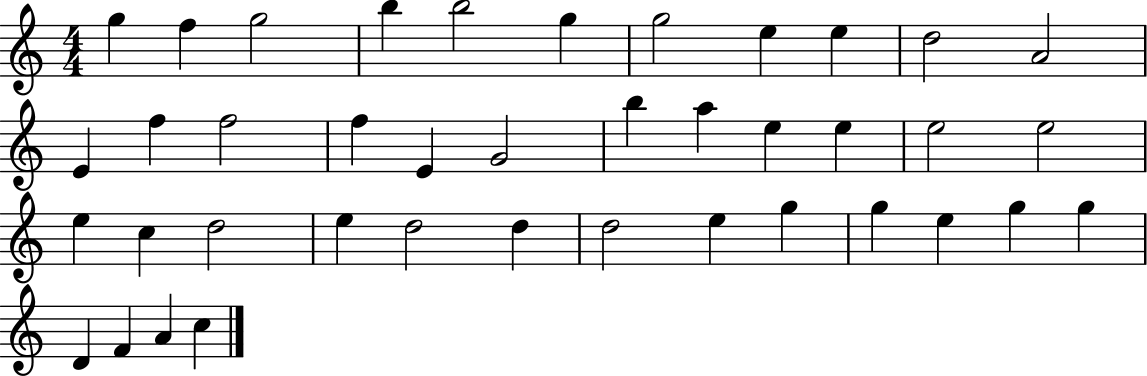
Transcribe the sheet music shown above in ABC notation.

X:1
T:
M:4/4
L:1/8
K:C
g2 f2 g4 | b2 b4 g2 | g4 e2 e2 | d4 A4 |
E2 f2 f4 | f2 E2 G4 | b2 a2 e2 e2 | e4 e4 |
e2 c2 d4 | e2 d4 d2 | d4 e2 g2 | g2 e2 g2 g2 |
D2 F2 A2 c2 |]